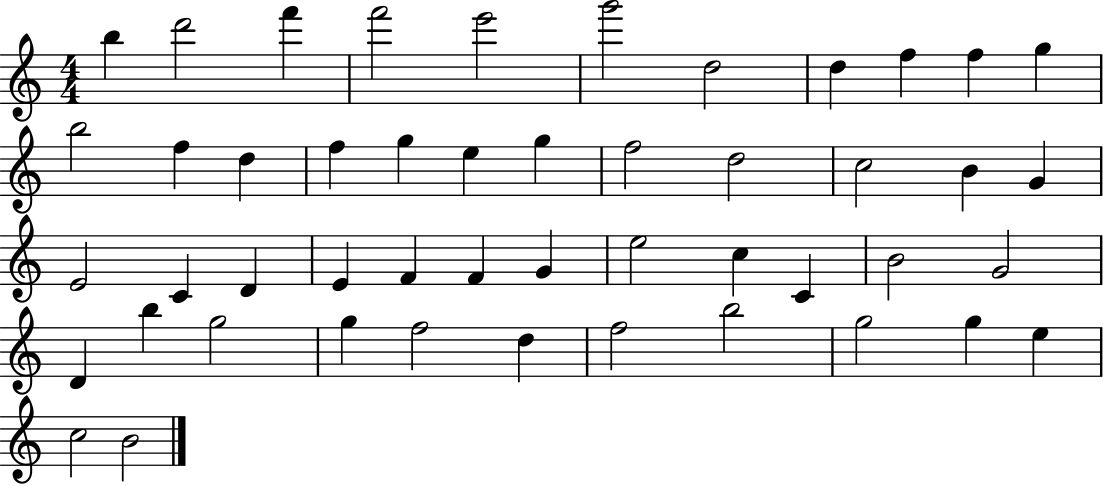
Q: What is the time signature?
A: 4/4